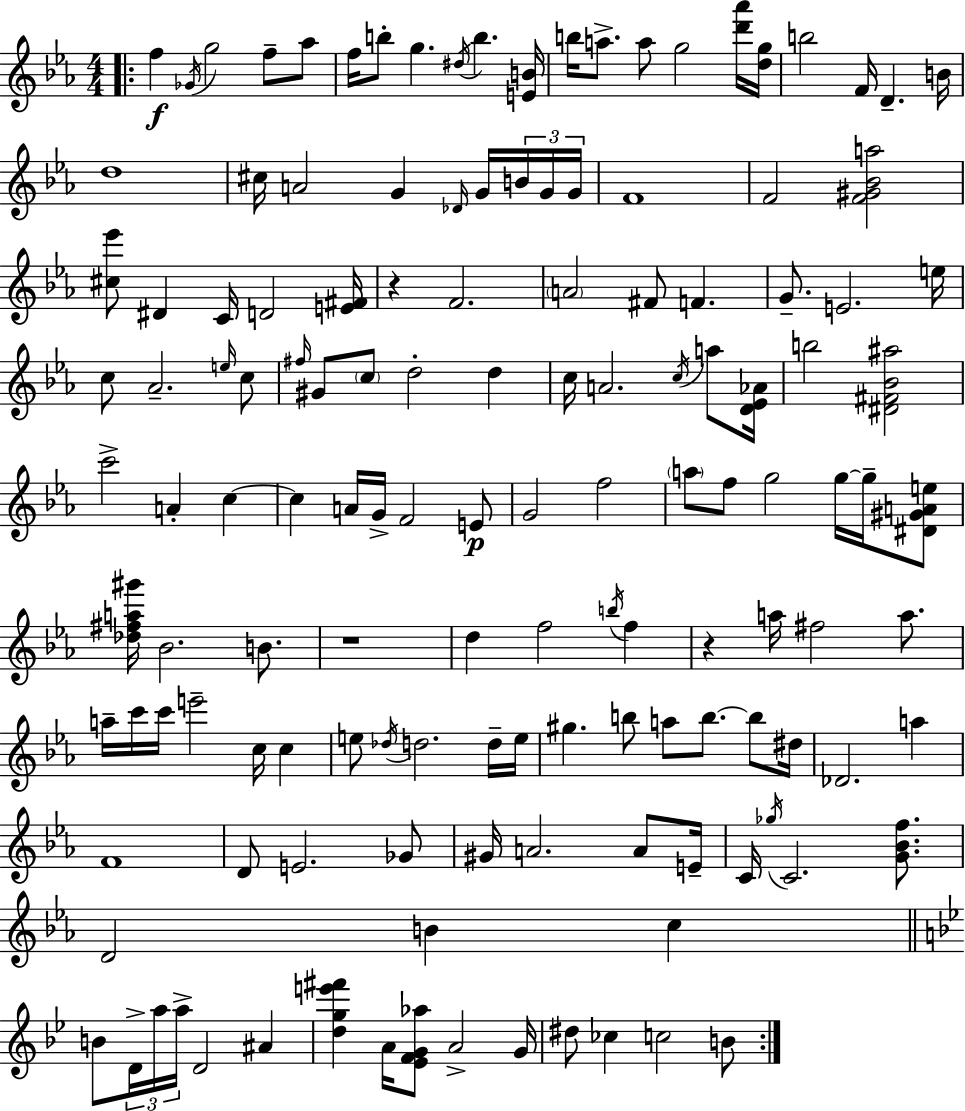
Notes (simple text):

F5/q {Gb4/s} G5/h F5/e Ab5/e F5/s B5/e G5/q. {D#5/s} B5/q. [E4,B4]/s B5/s A5/e. A5/e G5/h [D6,Ab6]/s [D5,G5]/s B5/h F4/s D4/q. B4/s D5/w C#5/s A4/h G4/q {Db4/s} G4/s 3(B4/s G4/s G4/s) F4/w F4/h [F4,G#4,Bb4,A5]/h [C#5,Eb6]/e D#4/q C4/s D4/h [E4,F#4]/s R/q F4/h. A4/h F#4/e F4/q. G4/e. E4/h. E5/s C5/e Ab4/h. {E5/s} C5/e {F#5/s} G#4/e C5/e D5/h D5/q C5/s A4/h. {C5/s} A5/e [D4,Eb4,Ab4]/s B5/h [D#4,F#4,Bb4,A#5]/h C6/h A4/q C5/q C5/q A4/s G4/s F4/h E4/e G4/h F5/h A5/e F5/e G5/h G5/s G5/s [D#4,G#4,A4,E5]/e [Db5,F#5,A5,G#6]/s Bb4/h. B4/e. R/w D5/q F5/h {B5/s} F5/q R/q A5/s F#5/h A5/e. A5/s C6/s C6/s E6/h C5/s C5/q E5/e {Db5/s} D5/h. D5/s E5/s G#5/q. B5/e A5/e B5/e. B5/e D#5/s Db4/h. A5/q F4/w D4/e E4/h. Gb4/e G#4/s A4/h. A4/e E4/s C4/s {Gb5/s} C4/h. [G4,Bb4,F5]/e. D4/h B4/q C5/q B4/e 3(D4/s A5/s A5/s) D4/h A#4/q [D5,G5,E6,F#6]/q A4/s [Eb4,F4,G4,Ab5]/e A4/h G4/s D#5/e Cb5/q C5/h B4/e